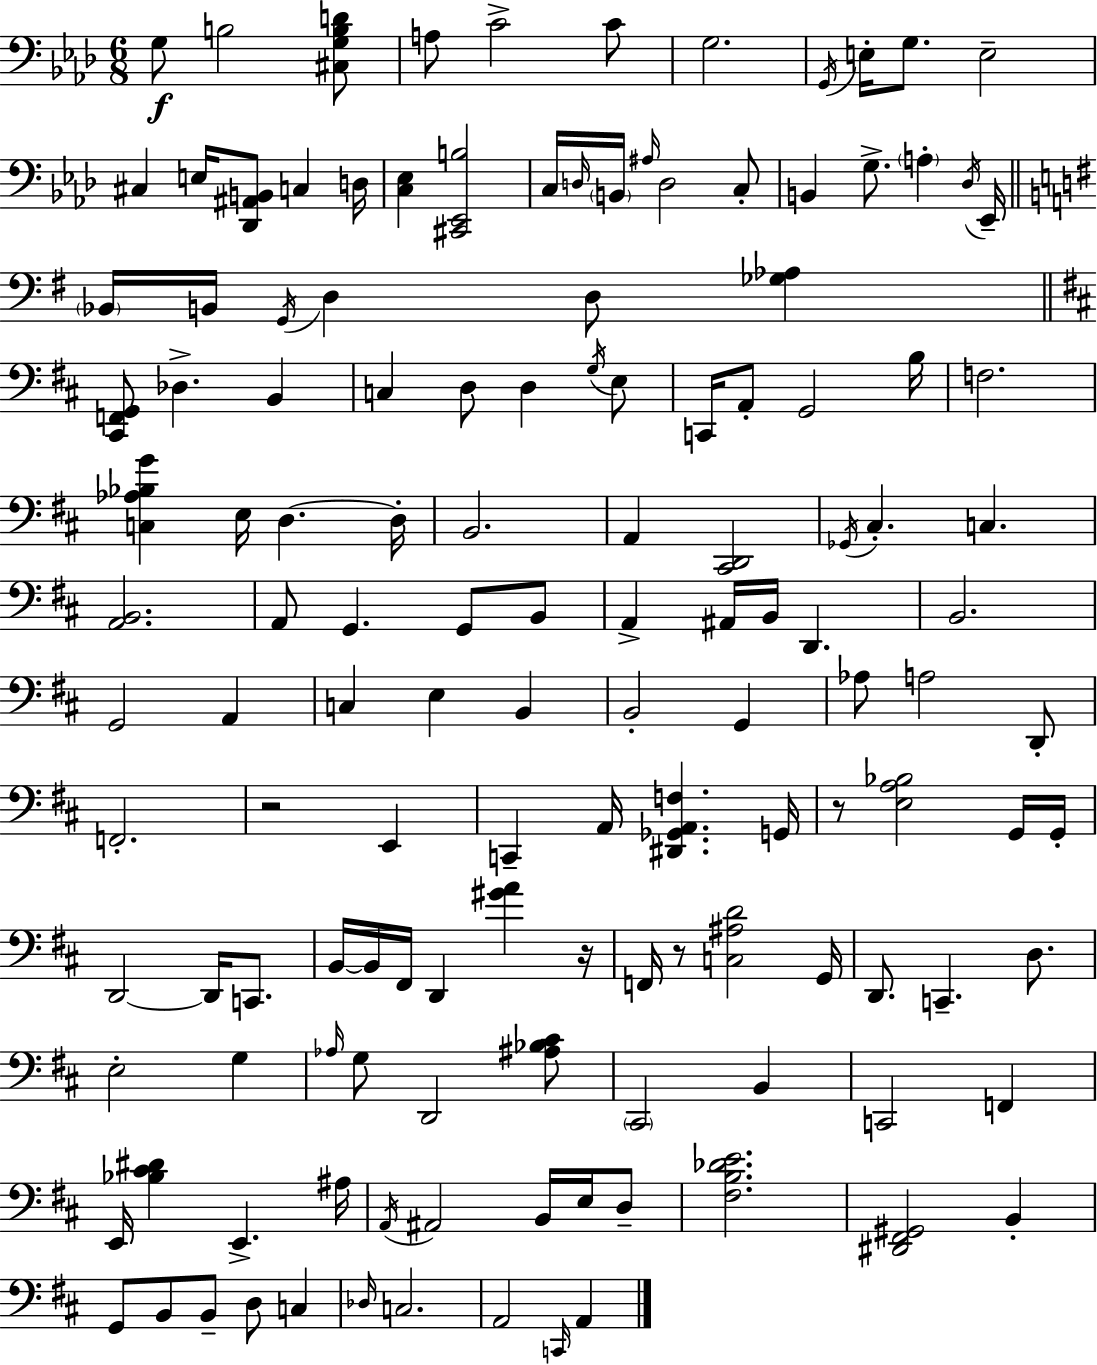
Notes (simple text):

G3/e B3/h [C#3,G3,B3,D4]/e A3/e C4/h C4/e G3/h. {G2/s} E3/s G3/e. E3/h C#3/q E3/s [Db2,A#2,B2]/e C3/q D3/s [C3,Eb3]/q [C#2,Eb2,B3]/h C3/s {D3/s} B2/s {A#3/s} D3/h C3/e B2/q G3/e. A3/q {Db3/s} Eb2/s Bb2/s B2/s {G2/s} D3/q D3/e [Gb3,Ab3]/q [C#2,F2,G2]/e Db3/q. B2/q C3/q D3/e D3/q {G3/s} E3/e C2/s A2/e G2/h B3/s F3/h. [C3,Ab3,Bb3,G4]/q E3/s D3/q. D3/s B2/h. A2/q [C#2,D2]/h {Gb2/s} C#3/q. C3/q. [A2,B2]/h. A2/e G2/q. G2/e B2/e A2/q A#2/s B2/s D2/q. B2/h. G2/h A2/q C3/q E3/q B2/q B2/h G2/q Ab3/e A3/h D2/e F2/h. R/h E2/q C2/q A2/s [D#2,Gb2,A2,F3]/q. G2/s R/e [E3,A3,Bb3]/h G2/s G2/s D2/h D2/s C2/e. B2/s B2/s F#2/s D2/q [G#4,A4]/q R/s F2/s R/e [C3,A#3,D4]/h G2/s D2/e. C2/q. D3/e. E3/h G3/q {Ab3/s} G3/e D2/h [A#3,Bb3,C#4]/e C#2/h B2/q C2/h F2/q E2/s [Bb3,C#4,D#4]/q E2/q. A#3/s {A2/s} A#2/h B2/s E3/s D3/e [F#3,B3,Db4,E4]/h. [D#2,F#2,G#2]/h B2/q G2/e B2/e B2/e D3/e C3/q {Db3/s} C3/h. A2/h {C2/s} A2/q